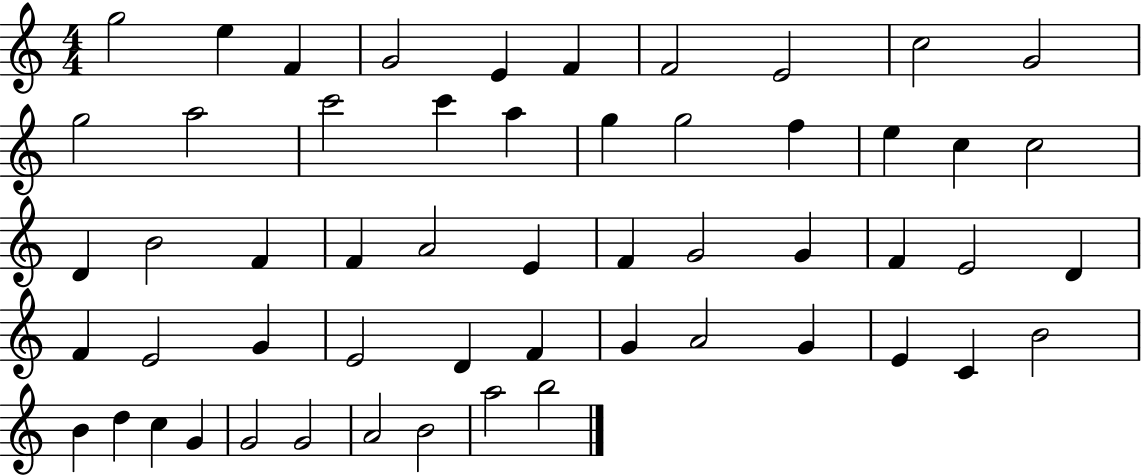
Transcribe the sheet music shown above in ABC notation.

X:1
T:
M:4/4
L:1/8
K:C
g4 e2 F2 | G4 E2 F2 | F4 E4 | c4 G4 |
g4 a4 | c'4 c'2 a2 | g2 g4 f2 | e2 c2 c4 |
D2 B4 F2 | F2 A4 E2 | F2 G4 G2 | F2 E4 D2 |
F2 E4 G2 | E4 D2 F2 | G2 A4 G2 | E2 C2 B4 |
B2 d2 c2 G2 | G4 G4 | A4 B4 | a4 b4 |]